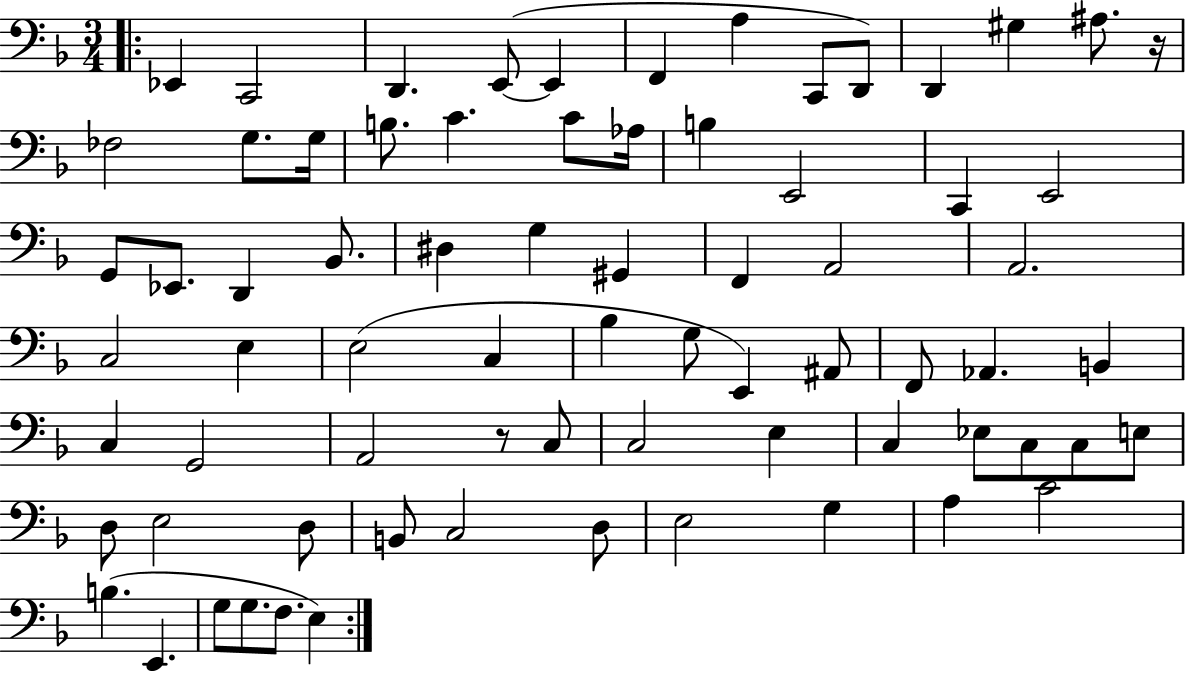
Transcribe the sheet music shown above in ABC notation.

X:1
T:
M:3/4
L:1/8
K:F clef=bass
|: _E,,2 C,,4 | D,,3 (E,,- E,,2 | F,,2 A,2 C,, D,,) | D,,2 ^G,2 ^A,3/2 z/2 |
_F,4 G,3/2 G,/2 | =B,3/2 C3 C _A,/2 | =B,2 E,,4 | C,,2 E,,4 |
G,, _E,,3/2 D,,2 B,,3/2 | ^D,2 G,2 ^G,,2 | F,,2 A,,4 | A,,6 |
C,4 E,2 | (E,4 C,2 | B,2 G, E,,2) ^A,, | F,, _A,,3 =B,,2 |
C,2 G,,4 | A,,4 z C, | C,4 E,2 | C,2 _E, C, C, =E, |
D, E,4 D, | =B,, C,4 D, | E,4 G,2 | A,2 C4 |
(=B,3 E,,3 | G, G,3/2 F,3/2 E,2) :|